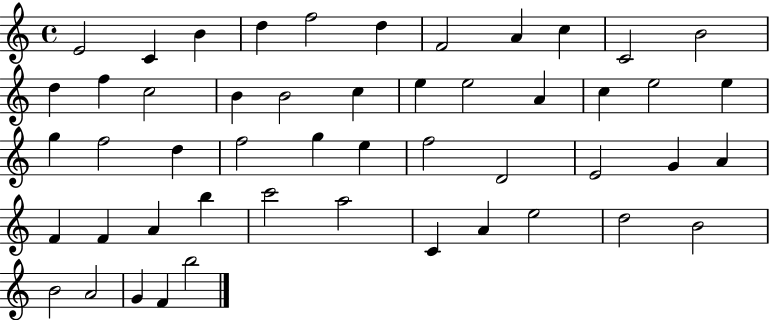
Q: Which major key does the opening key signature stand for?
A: C major